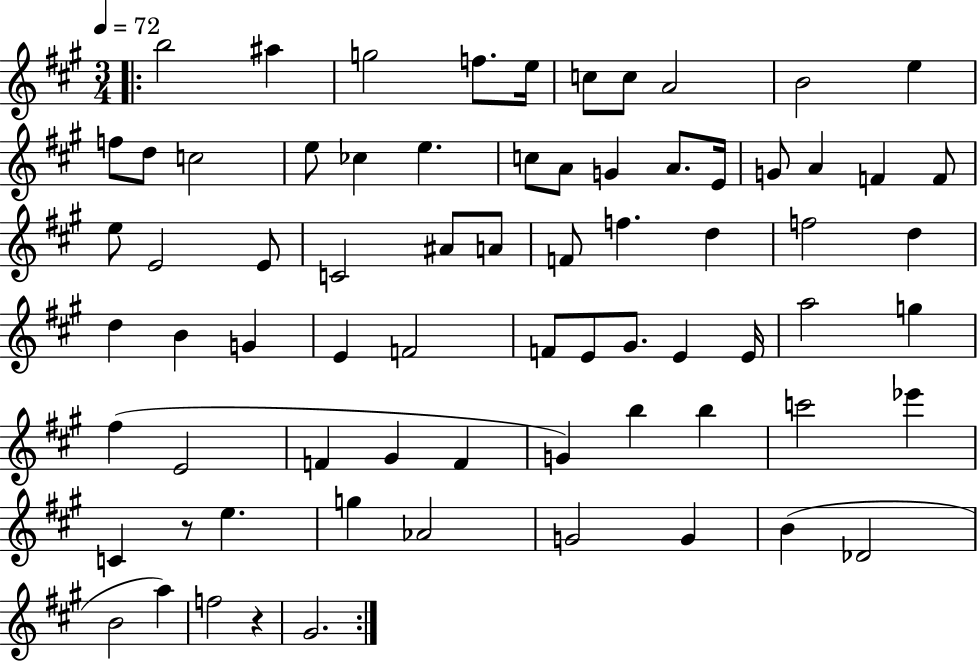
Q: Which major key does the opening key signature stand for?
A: A major